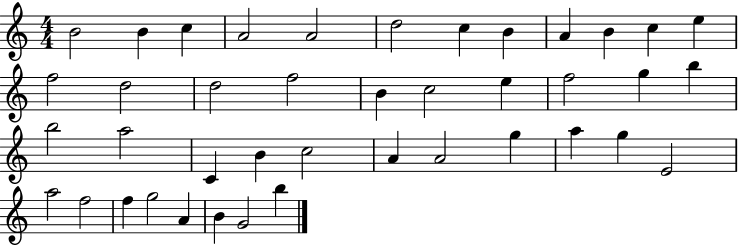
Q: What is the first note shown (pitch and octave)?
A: B4